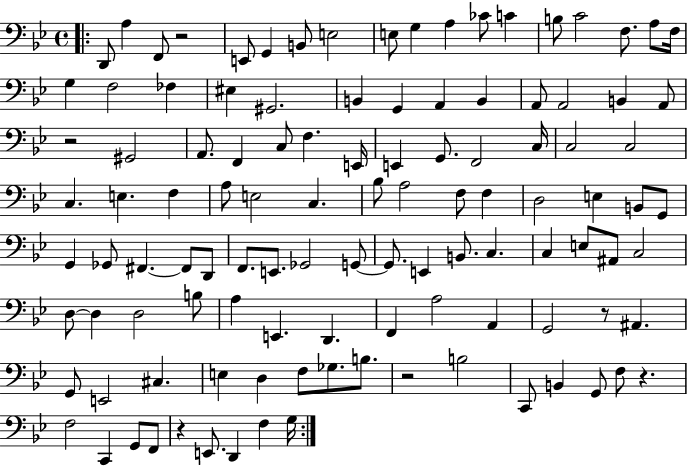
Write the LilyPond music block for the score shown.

{
  \clef bass
  \time 4/4
  \defaultTimeSignature
  \key bes \major
  \repeat volta 2 { \bar ".|:" d,8 a4 f,8 r2 | e,8 g,4 b,8 e2 | e8 g4 a4 ces'8 c'4 | b8 c'2 f8. a8 f16 | \break g4 f2 fes4 | eis4 gis,2. | b,4 g,4 a,4 b,4 | a,8 a,2 b,4 a,8 | \break r2 gis,2 | a,8. f,4 c8 f4. e,16 | e,4 g,8. f,2 c16 | c2 c2 | \break c4. e4. f4 | a8 e2 c4. | bes8 a2 f8 f4 | d2 e4 b,8 g,8 | \break g,4 ges,8 fis,4.~ fis,8 d,8 | f,8. e,8. ges,2 g,8~ | g,8. e,4 b,8. c4. | c4 e8 ais,8 c2 | \break d8~ d4 d2 b8 | a4 e,4. d,4. | f,4 a2 a,4 | g,2 r8 ais,4. | \break g,8 e,2 cis4. | e4 d4 f8 ges8. b8. | r2 b2 | c,8 b,4 g,8 f8 r4. | \break f2 c,4 g,8 f,8 | r4 e,8. d,4 f4 g16 | }
}